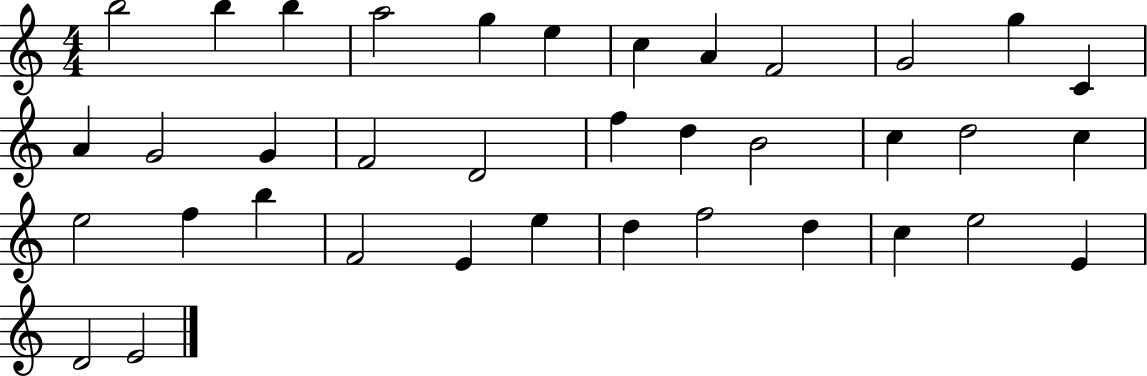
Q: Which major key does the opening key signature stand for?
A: C major